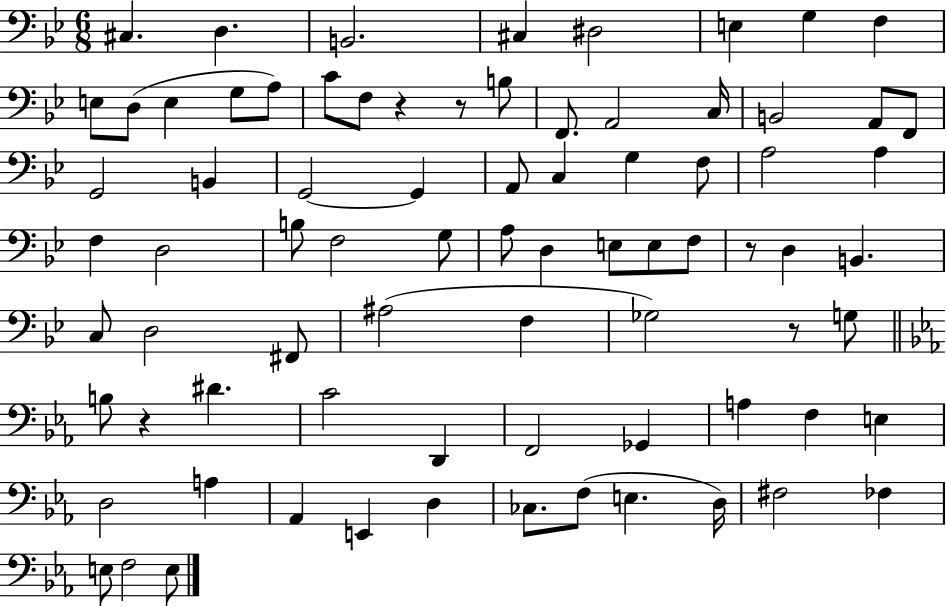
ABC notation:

X:1
T:
M:6/8
L:1/8
K:Bb clef=bass
^C,3 D,3 | =B,,6 | ^C,2 ^D,4 | =E,2 G,2 F,2 |
=E, (D, =E,2 G, A,) | C F, z2 z =B, | F,,3/2 A,,4 C,/2 | =B,,4 A,, F,, |
G,,4 =B,,2 | G,,4- G,,2 | A,, C,2 G,2 F, | A,4 A,2 |
F,2 D,4 | =B, F,4 G, | A, D,2 =E, =E, F, | z D,2 =B,,3 |
C, D,4 ^F,, | (^A,4 F,2 | _G,4) z =G, ||
K:Eb clef=bass
=B, z2 ^D3 | C4 D,,2 | F,,4 _G,,2 | =A,2 F,2 =E,2 |
D,4 =A,2 | A,,2 =E,,2 D,2 | _C,3/2 (F, =E,3 D,/2) | ^F,4 _F,2 |
=E, F,4 =E, |]